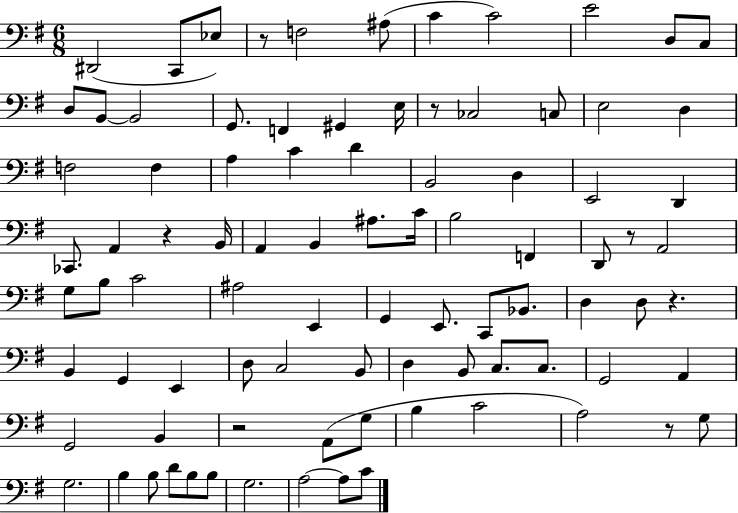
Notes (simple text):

D#2/h C2/e Eb3/e R/e F3/h A#3/e C4/q C4/h E4/h D3/e C3/e D3/e B2/e B2/h G2/e. F2/q G#2/q E3/s R/e Cb3/h C3/e E3/h D3/q F3/h F3/q A3/q C4/q D4/q B2/h D3/q E2/h D2/q Cb2/e. A2/q R/q B2/s A2/q B2/q A#3/e. C4/s B3/h F2/q D2/e R/e A2/h G3/e B3/e C4/h A#3/h E2/q G2/q E2/e. C2/e Bb2/e. D3/q D3/e R/q. B2/q G2/q E2/q D3/e C3/h B2/e D3/q B2/e C3/e. C3/e. G2/h A2/q G2/h B2/q R/h A2/e G3/e B3/q C4/h A3/h R/e G3/e G3/h. B3/q B3/e D4/e B3/e B3/e G3/h. A3/h A3/e C4/e